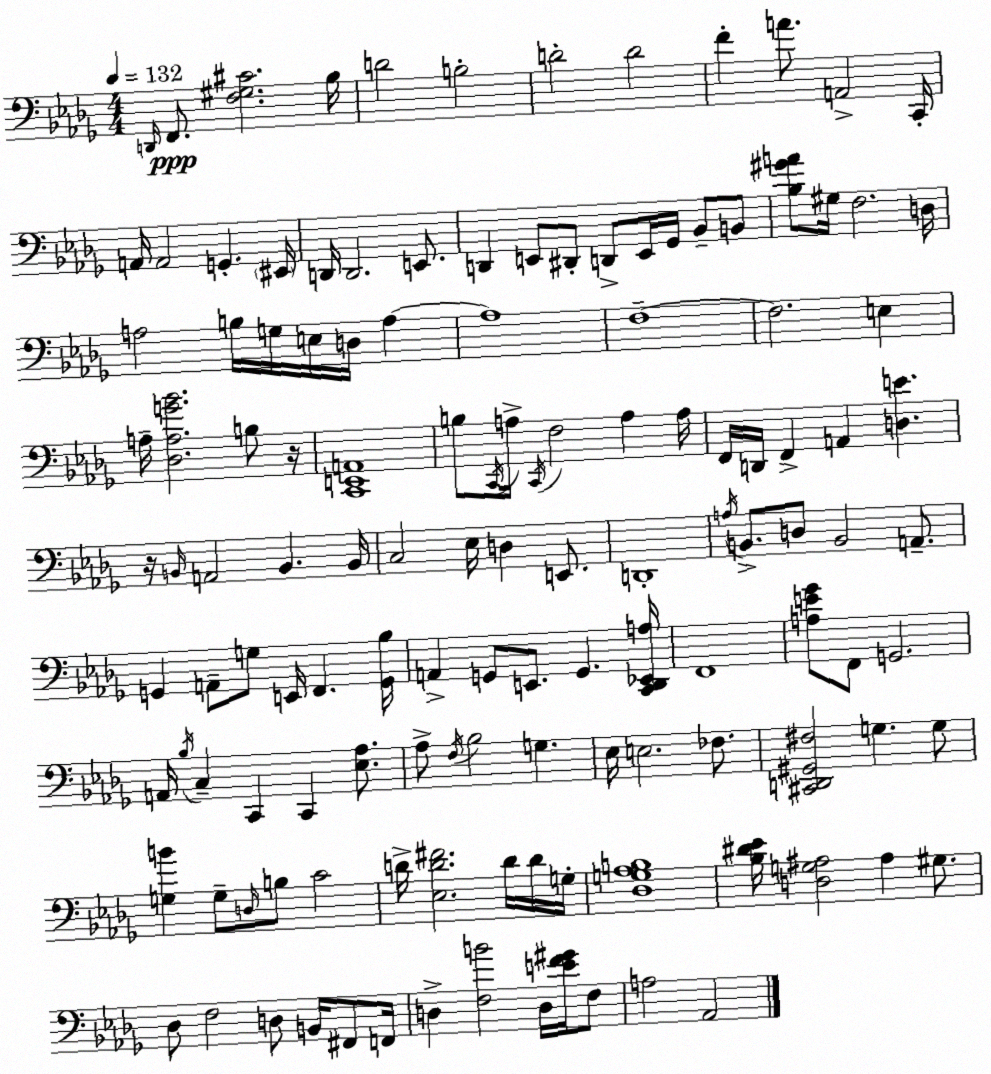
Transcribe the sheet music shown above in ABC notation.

X:1
T:
M:4/4
L:1/8
Q:1/4=132
K:Bbm clef=bass
{=D,,/2} !ppp!F,,3/2 [F,^G,^C]6 B,/2 | =D4 .=B,4 | .=D4 =D4 | .F2 =A3/2 !accent!=A,,4 .C,,/2 |
=A,,/2 =A,,4 .=G,,3 ^E,,/2 | =D,,/2 =D,,6 =E,,3/2 | =D,,2 =E,, .^D,, !accent!=D,, =E,,/2 G,,/2 !tenuto!B,, =B,, | [B,^G=A] ^G,/2 F,6 =D,/2 |
=A,4 =B,/2 =G,/2 =E,/2 =D,/2 =A,2- | =A,8 | !tenuto!F,8- | F,6 =E,2 |
!tenuto!=A,/2 [D,=A,=GB]6 =B, z/2 | [C,,=E,,=A,,]8 | =B, {/C,,/2} !accent!=A,/2 {/C,,/2} F,4 =A,2 =A,/2 | F,,/2 =D,,/2 !accent!F,,2 =A,,2 [=D,=E]3 |
z/2 {=B,,/2} =A,,4 =B,,3 =B,,/2 | C,4 E,/2 =D,2 =E,,3/2 | .=D,,8 | {/=A,/2} !accent!=B,,3/2 =D, =B,,4 !tenuto!=A,,3/2 |
=G,,2 !tenuto!=A,, =G, =E,,/2 F,,3 [=G,,B,]/2 | !accent!=A,,2 =G,, =E,,3/2 =G,,3 [C,,D,,_E,,=A,]/2 | F,,8 | [=A,=EG] F,, =G,,6 |
=A,,/2 {/B,/2} !tenuto!C,2 C,,2 C,,2 [E,_A,]3/2 | !accent!A, {/F,/2} B,4 =G,3 | E,/2 =E,6 _F,3/2 | [^C,,=D,,^G,,^F,]4 =G,3 =G, |
[=G,=B]2 !tenuto!=G, {=D,/2} =B, C4 | !accent!=D/2 [E,=D^F]6 =D/2 =D/2 .=G,/2 | [D,=G,A,=B,]8 | [B,^DE]/2 [=D,=G,^A,]4 ^A,2 ^G,3/2 |
D, F,4 =D, =B,,/2 ^F,, =F,,/2 | !accent!=D,2 [F,=B]4 =D,/2 [=EF^G]/2 F, | =A,4 _A,,4 |]